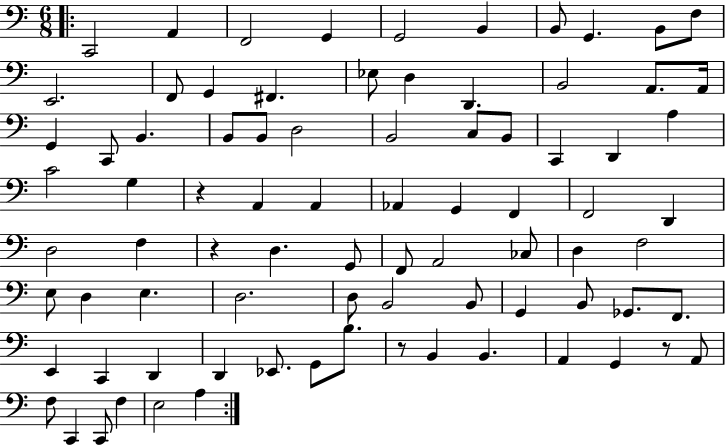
{
  \clef bass
  \numericTimeSignature
  \time 6/8
  \key c \major
  \repeat volta 2 { \bar ".|:" c,2 a,4 | f,2 g,4 | g,2 b,4 | b,8 g,4. b,8 f8 | \break e,2. | f,8 g,4 fis,4. | ees8 d4 d,4. | b,2 a,8. a,16 | \break g,4 c,8 b,4. | b,8 b,8 d2 | b,2 c8 b,8 | c,4 d,4 a4 | \break c'2 g4 | r4 a,4 a,4 | aes,4 g,4 f,4 | f,2 d,4 | \break d2 f4 | r4 d4. g,8 | f,8 a,2 ces8 | d4 f2 | \break e8 d4 e4. | d2. | d8 b,2 b,8 | g,4 b,8 ges,8. f,8. | \break e,4 c,4 d,4 | d,4 ees,8. g,8 b8. | r8 b,4 b,4. | a,4 g,4 r8 a,8 | \break f8 c,4 c,8 f4 | e2 a4 | }
}